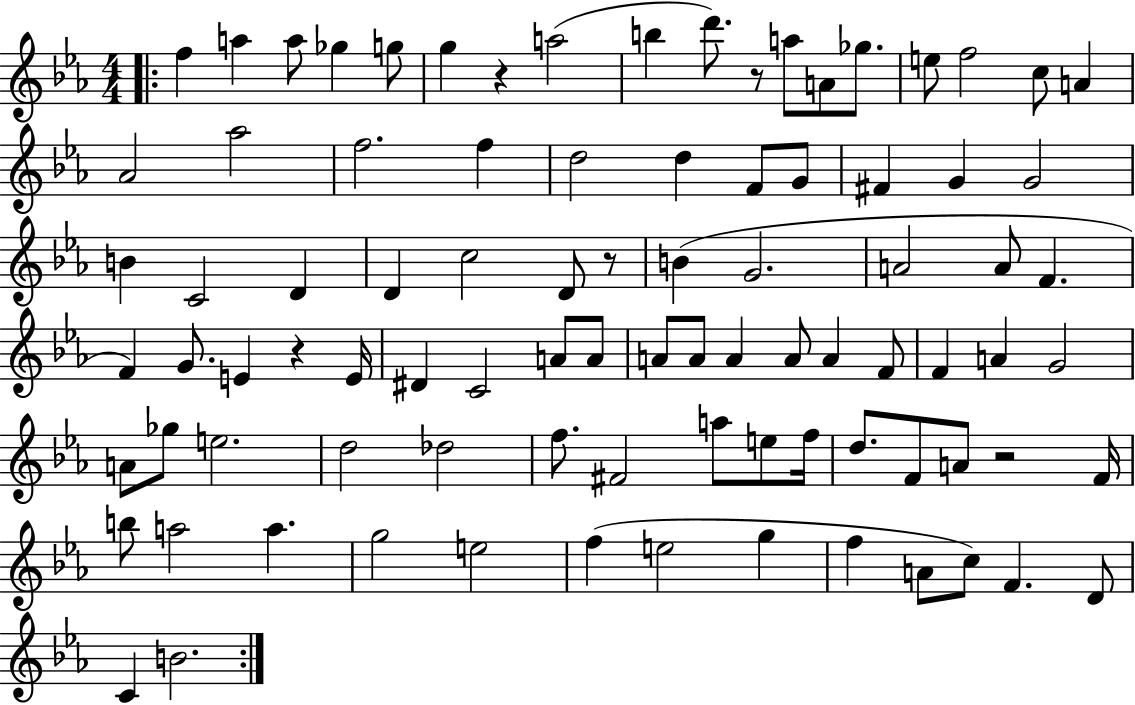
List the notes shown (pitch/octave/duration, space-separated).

F5/q A5/q A5/e Gb5/q G5/e G5/q R/q A5/h B5/q D6/e. R/e A5/e A4/e Gb5/e. E5/e F5/h C5/e A4/q Ab4/h Ab5/h F5/h. F5/q D5/h D5/q F4/e G4/e F#4/q G4/q G4/h B4/q C4/h D4/q D4/q C5/h D4/e R/e B4/q G4/h. A4/h A4/e F4/q. F4/q G4/e. E4/q R/q E4/s D#4/q C4/h A4/e A4/e A4/e A4/e A4/q A4/e A4/q F4/e F4/q A4/q G4/h A4/e Gb5/e E5/h. D5/h Db5/h F5/e. F#4/h A5/e E5/e F5/s D5/e. F4/e A4/e R/h F4/s B5/e A5/h A5/q. G5/h E5/h F5/q E5/h G5/q F5/q A4/e C5/e F4/q. D4/e C4/q B4/h.